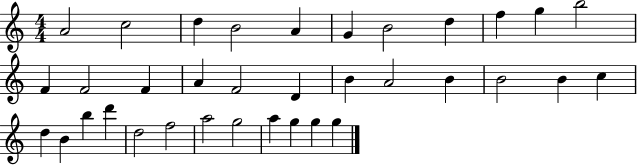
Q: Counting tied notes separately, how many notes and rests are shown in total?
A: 35